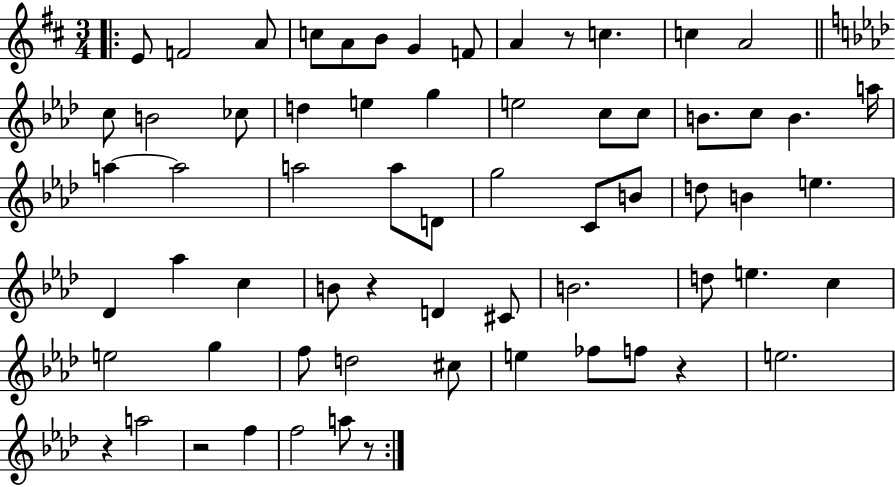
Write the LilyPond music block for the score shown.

{
  \clef treble
  \numericTimeSignature
  \time 3/4
  \key d \major
  \repeat volta 2 { \bar ".|:" e'8 f'2 a'8 | c''8 a'8 b'8 g'4 f'8 | a'4 r8 c''4. | c''4 a'2 | \break \bar "||" \break \key aes \major c''8 b'2 ces''8 | d''4 e''4 g''4 | e''2 c''8 c''8 | b'8. c''8 b'4. a''16 | \break a''4~ a''2 | a''2 a''8 d'8 | g''2 c'8 b'8 | d''8 b'4 e''4. | \break des'4 aes''4 c''4 | b'8 r4 d'4 cis'8 | b'2. | d''8 e''4. c''4 | \break e''2 g''4 | f''8 d''2 cis''8 | e''4 fes''8 f''8 r4 | e''2. | \break r4 a''2 | r2 f''4 | f''2 a''8 r8 | }
}